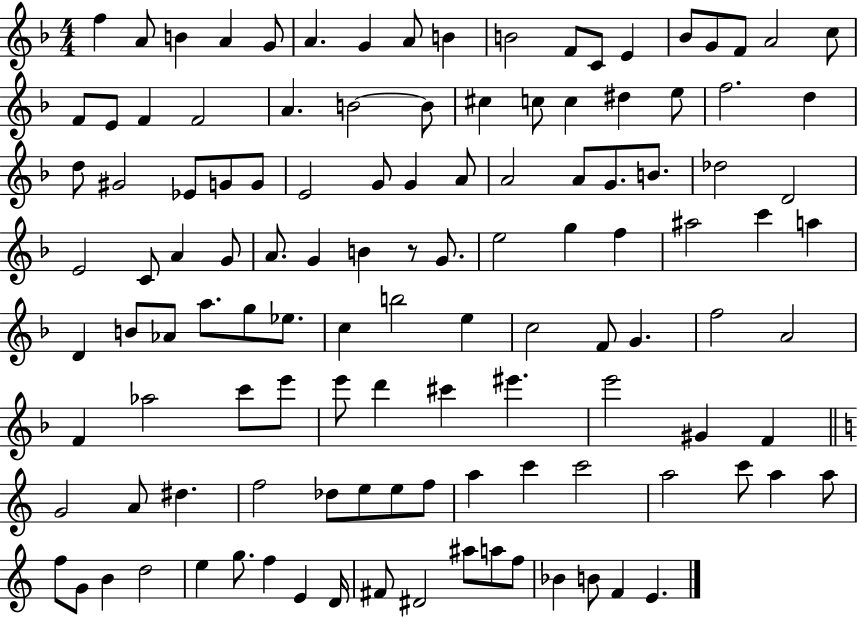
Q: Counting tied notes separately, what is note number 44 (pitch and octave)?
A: G4